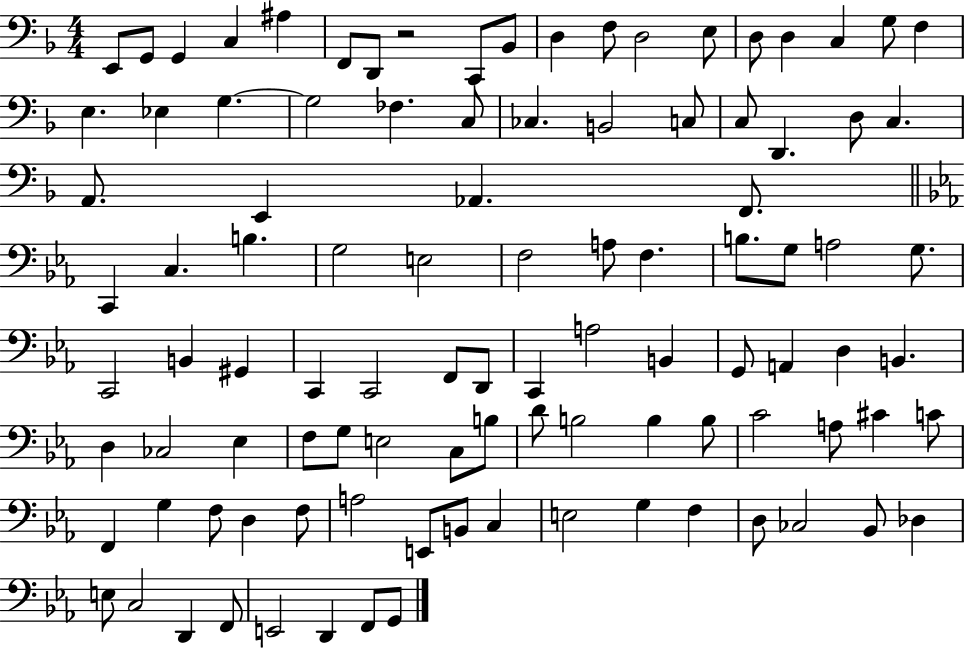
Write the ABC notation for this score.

X:1
T:
M:4/4
L:1/8
K:F clef=bass
E,, G,, G,,2 C,2 ^A,2 | F,, D,, z4 C,, B,, | D,2 F, D,4 E, | D, D,2 C,2 G, F,2 |
E,3 _E,2 G,3- | G,4 _F,3 C, | _C,3 =B,,4 =C, | C, D,,3 D, C,3 |
A,,3/2 E,,2 _A,,3 F,,3/2 ||
K:Cm clef=bass
C,,2 C,3 =B,3 | G,4 =E,4 | F,4 =A, F,3 | =B,3/2 G, =A,4 G,3/2 |
C,,4 =B,,2 ^G,,2 | C,,2 C,,4 F,, D,, | C,,2 =A,4 =B,,2 | G,, =A,,2 D,2 =B,,3 |
D,2 _C,4 E,2 | F, G, =E,4 C, =B, | D =B,4 =B,2 =B, | C4 =A, ^C2 =C |
F,,2 G,2 F, D,2 F, | =A,4 =E,, =B,, C,2 | =E,4 G,2 F,2 | D, _C,4 B,, _D,2 |
=E, C,4 D,,2 F,, | =E,,4 D,,2 F,, G,, |]